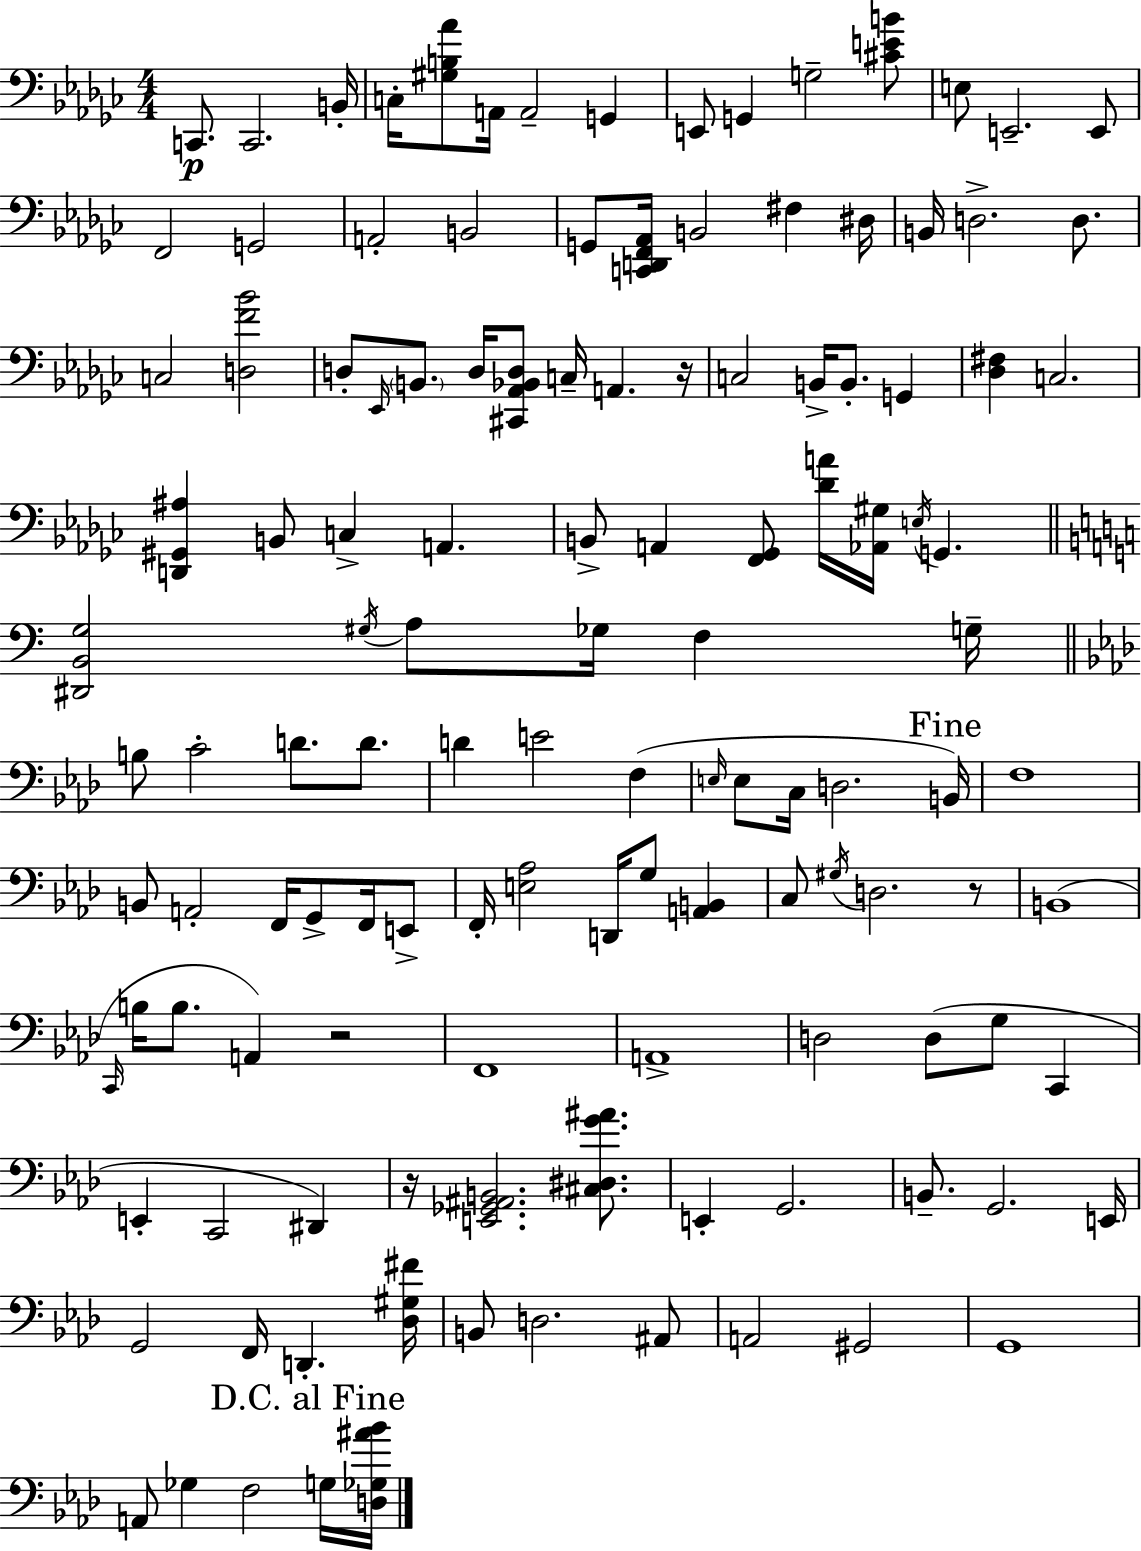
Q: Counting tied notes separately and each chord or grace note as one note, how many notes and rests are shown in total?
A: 126